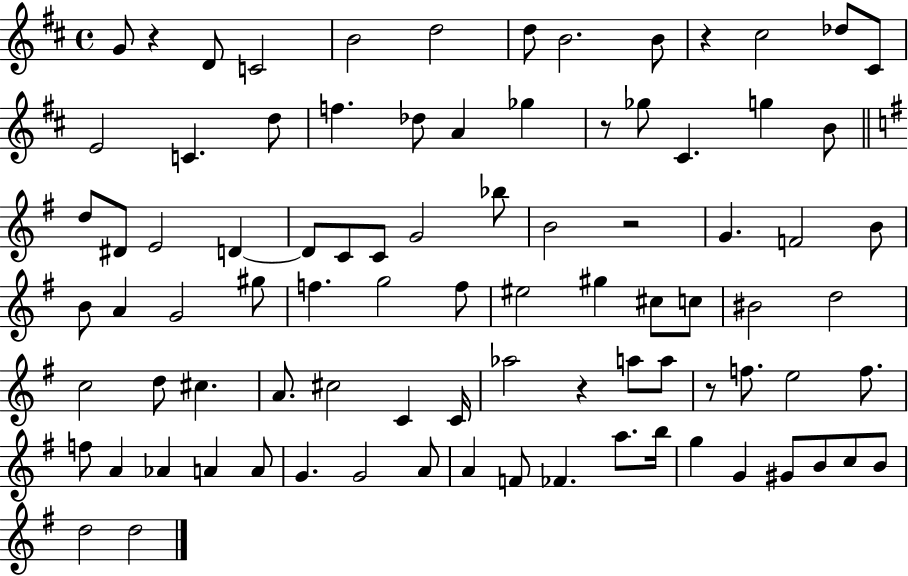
X:1
T:
M:C
L:1/8
K:D
G z2 D =C4 | B4 d4 | d B6 B | z2 c4 _d C |
E4 =C3 d | =f3 _d A2 _g2 | z _g C3 =g2 B ||
K:G
d ^D E4 =D2- | D C C G4 _b | B4 z4 | G3 =F4 B |
B A2 G4 ^g | =f3 g4 =f | ^e4 ^g2 ^c =c | ^B4 d4 |
c4 d ^c3 | A3/2 ^c4 =C2 =C/2 | _a4 z2 =a =a | z =f3/2 e4 =f3/2 |
=f A2 _A2 =A2 =A | G3 G4 A | A2 =F _F3 a3/2 b/2 | g2 G2 ^G B c B |
d4 d4 |]